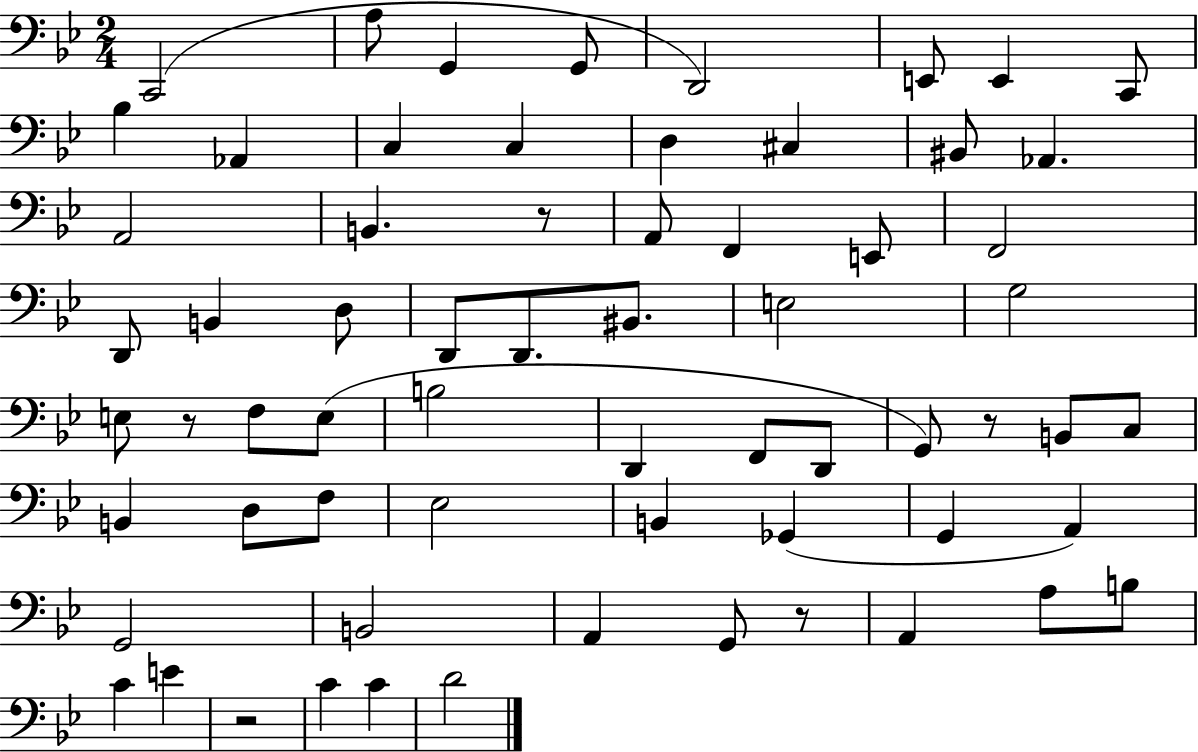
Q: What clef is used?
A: bass